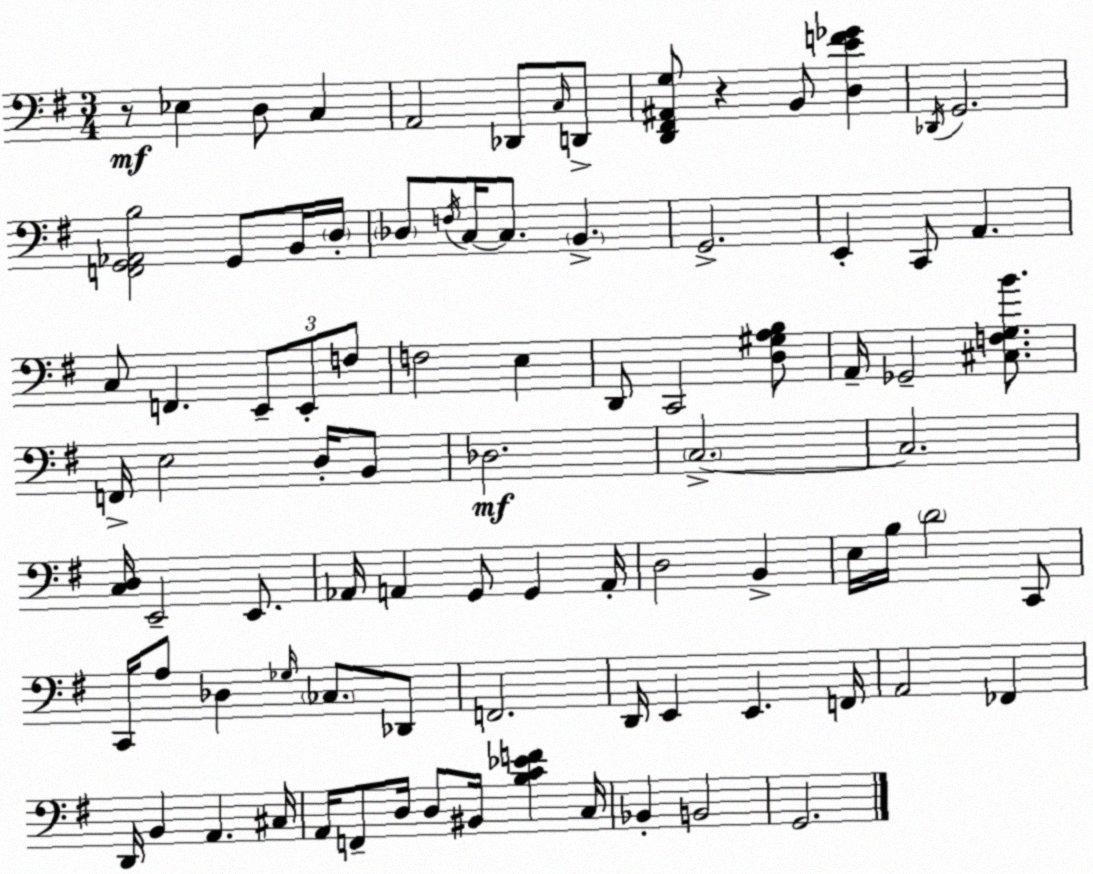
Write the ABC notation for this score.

X:1
T:
M:3/4
L:1/8
K:Em clef=bass
!mf!z _E,2 D, C,2 | A,,4 _D,, {C,/2} !accent!=D,, | [D,,F,,^A,,G,] z2 B,, [D,E=F_G]2 | {/_D,,/2} G,,6 |
[=F,,G,,_A,,B,]4 G,, B,,/2 .D,/2 | _D, {/=F,/2} C,/2- C,3/2 !accent!B,,3 | !accent!G,,6 | .E,,2 C,, A,,3 |
C, =F,,3 (3!tenuto!E,, .E,, =F, | =F,4 E,2 | D,, C,,4 [D,^G,A,B,] | !tenuto!A,,/2 !tenuto!_G,,4 [^C,=F,=G,B]3/2 |
!accent!=F,,/2 E,4 .D,/2 B,, | !mf!_D,6 | !accent!C,6- | C,6 |
[C,D,]/2 !tenuto!E,,4 E,,3/2 | _A,,/2 =A,,2 G,, G,,2 .=A,,/2 | D,4 !accent!B,,2 | E,/2 B,/2 D4 C,, |
C,,/2 A, _D,2 {_G,/2} _C,3/2 _D,, | =F,,6 | D,,/2 E,,2 E,,3 =F,,/2 | A,,4 _F,,2 |
D,,/2 B,,2 A,,3 ^C,/2 | A,,/2 !tenuto!=F,, D,/2 D, ^B,,/2 [=B,C_E=F]2 C,/2 | ._B,,2 =B,,4 | G,,6 |]